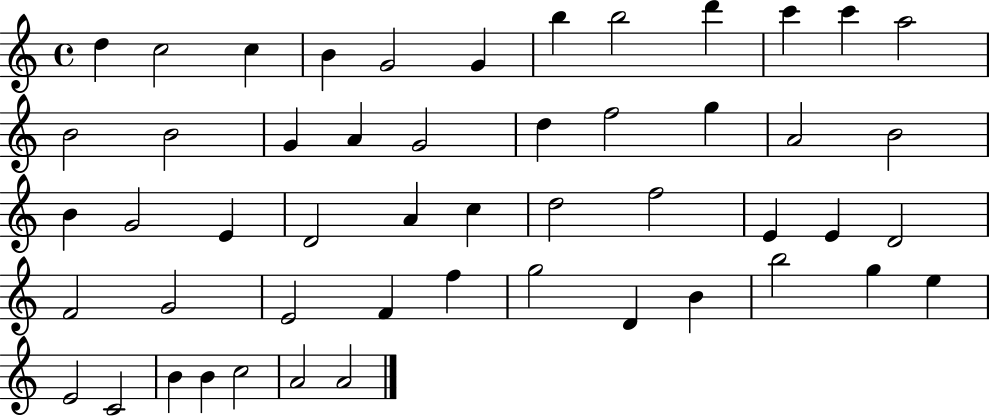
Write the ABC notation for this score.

X:1
T:
M:C
L:1/8
K:C
d2 c4 c2 | B2 G4 G2 | b2 b4 d'2 | c'2 c'2 a4 |
B4 B4 | G2 A2 G4 | d2 f4 g2 | A4 B4 |
B2 G4 E2 | D4 A2 c2 | d4 f4 | E2 E2 D4 |
F4 G4 | E4 F2 f2 | g4 D2 B2 | b4 g2 e2 |
E4 C4 | B2 B2 c4 | A4 A4 |]